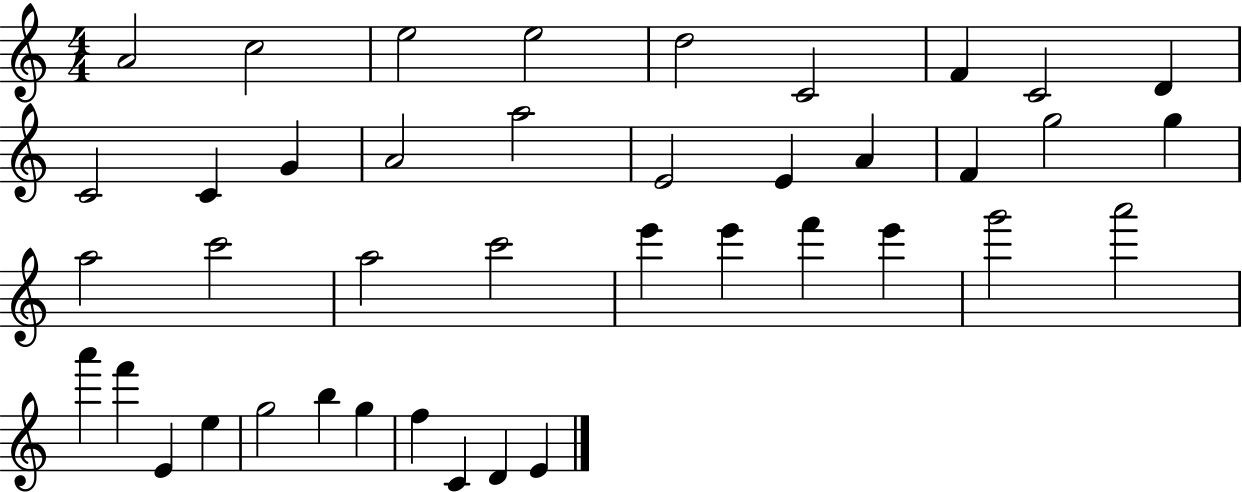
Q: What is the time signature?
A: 4/4